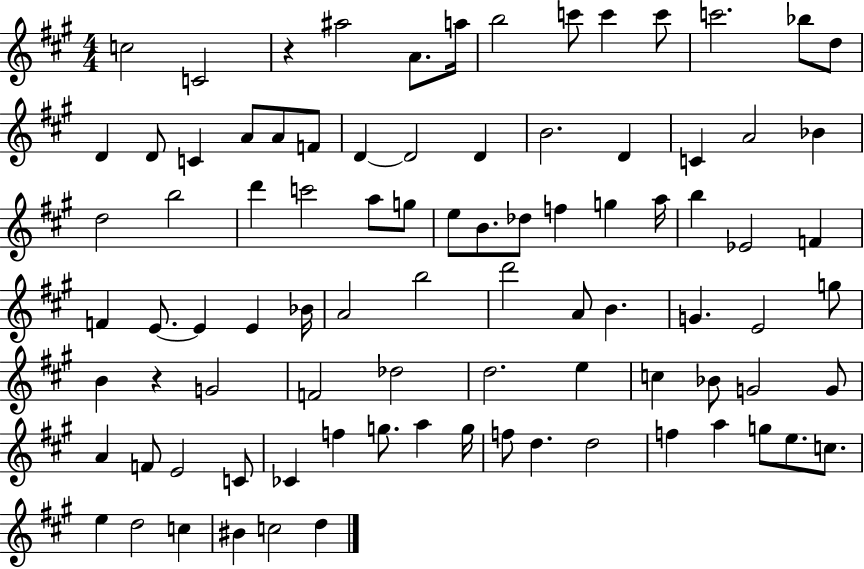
X:1
T:
M:4/4
L:1/8
K:A
=c4 =C4 | z2 ^a4 =A3/2 =a/2 | b4 =c' =c'2 =c' | =c'6 _b d |
D2 D =C2 A A =F | D2- D4 D2 | B6 D2 | =C2 A4 _B2 |
d4 b4 | d'2 =c'4 a =g | e B3/2 _d =f2 =g2 a/2 | b2 _E4 =F2 |
=F2 E3/2- E2 E2 _B/2 | A4 b4 | d'4 A B3 | =G3 E4 =g |
B2 z2 =G4 | =F4 _d4 | d6 e2 | =c2 _B =G4 =G |
A2 =F E4 =C | _C2 =f2 =g3/2 a2 =g/2 | =f d3 d4 | =f2 a2 =g e3/2 =c3/2 |
e2 d4 =c2 | ^B2 =c4 d2 |]